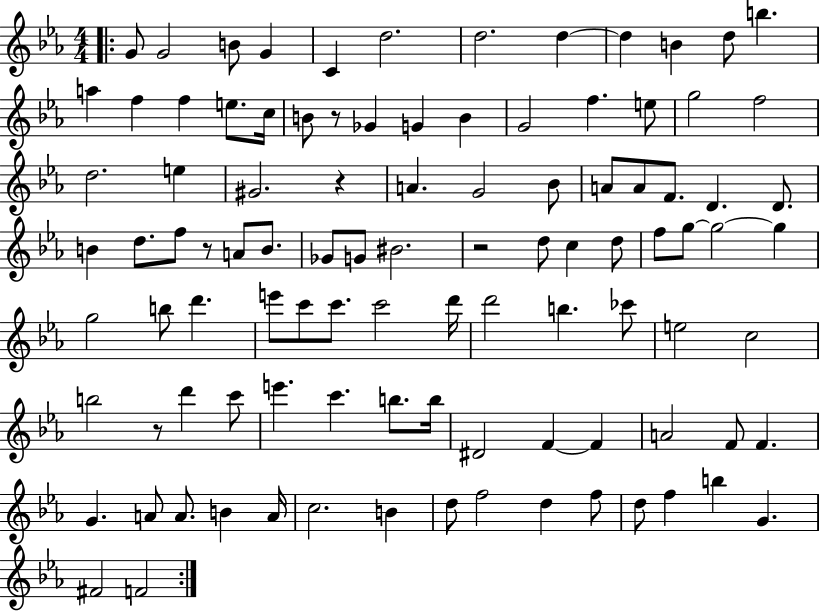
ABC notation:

X:1
T:
M:4/4
L:1/8
K:Eb
|: G G4 =B G2 | C2 d6 | d6 d2- | d2 =B2 d =b3 |
=a2 f2 f2 =e3/2 c/2 | =B z _G2 =G2 =B2 | G4 f3 =e | g4 f4 |
d6 =e2 | ^G6 z2 | =A3 G4 B | =A =A F3/2 D3 D3/2 |
=B2 d3/2 f z =A =B3/2 | _G =G ^B6 | z4 d c2 d | f g- g4- g2 |
g4 =b d'3 | =e' c' c'3/2 c'4 d'/2 | d'4 =b3 _c' | =e4 c4 |
=b4 z d'2 c' | =e'3 c'3 =b3/2 =b/2 | ^D4 F2- F2 | =A4 F F3 |
G3 =A =A3/2 =B2 =A/2 | c6 =B2 | d f4 d2 f | d f2 =b2 G3 |
^F4 =F4 :|